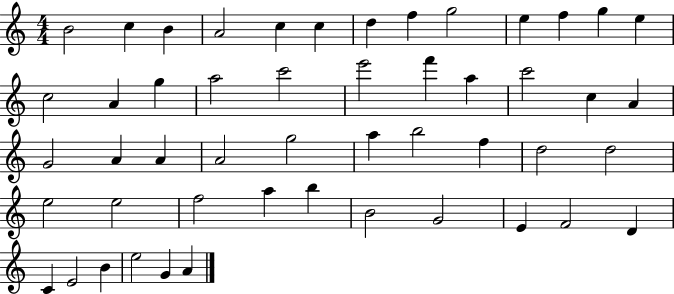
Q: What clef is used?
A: treble